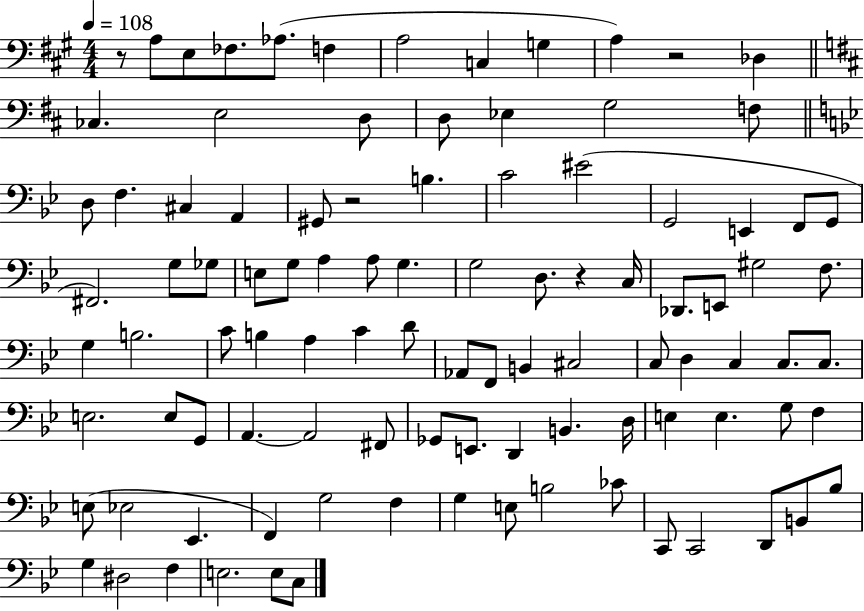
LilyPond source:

{
  \clef bass
  \numericTimeSignature
  \time 4/4
  \key a \major
  \tempo 4 = 108
  r8 a8 e8 fes8. aes8.( f4 | a2 c4 g4 | a4) r2 des4 | \bar "||" \break \key d \major ces4. e2 d8 | d8 ees4 g2 f8 | \bar "||" \break \key g \minor d8 f4. cis4 a,4 | gis,8 r2 b4. | c'2 eis'2( | g,2 e,4 f,8 g,8 | \break fis,2.) g8 ges8 | e8 g8 a4 a8 g4. | g2 d8. r4 c16 | des,8. e,8 gis2 f8. | \break g4 b2. | c'8 b4 a4 c'4 d'8 | aes,8 f,8 b,4 cis2 | c8 d4 c4 c8. c8. | \break e2. e8 g,8 | a,4.~ a,2 fis,8 | ges,8 e,8. d,4 b,4. d16 | e4 e4. g8 f4 | \break e8( ees2 ees,4. | f,4) g2 f4 | g4 e8 b2 ces'8 | c,8 c,2 d,8 b,8 bes8 | \break g4 dis2 f4 | e2. e8 c8 | \bar "|."
}